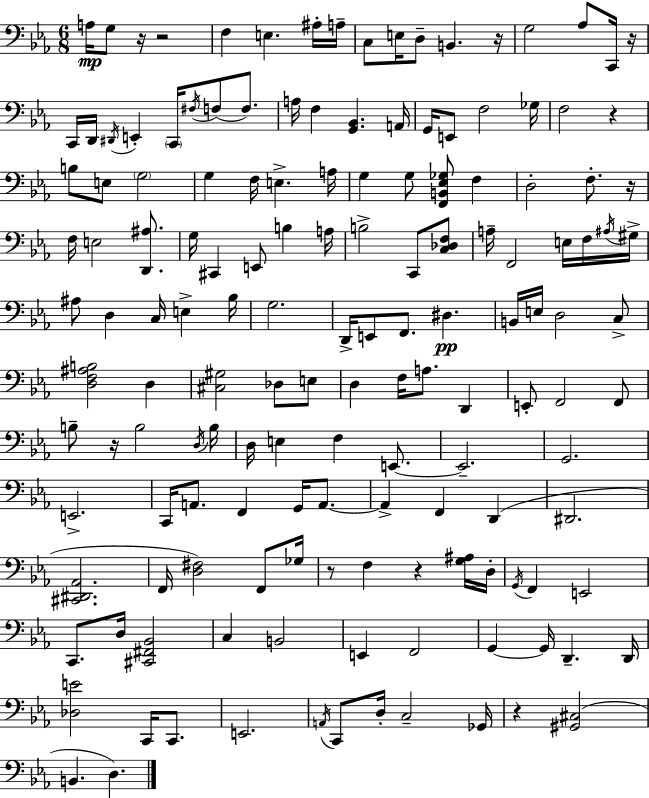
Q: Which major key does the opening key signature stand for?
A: Eb major